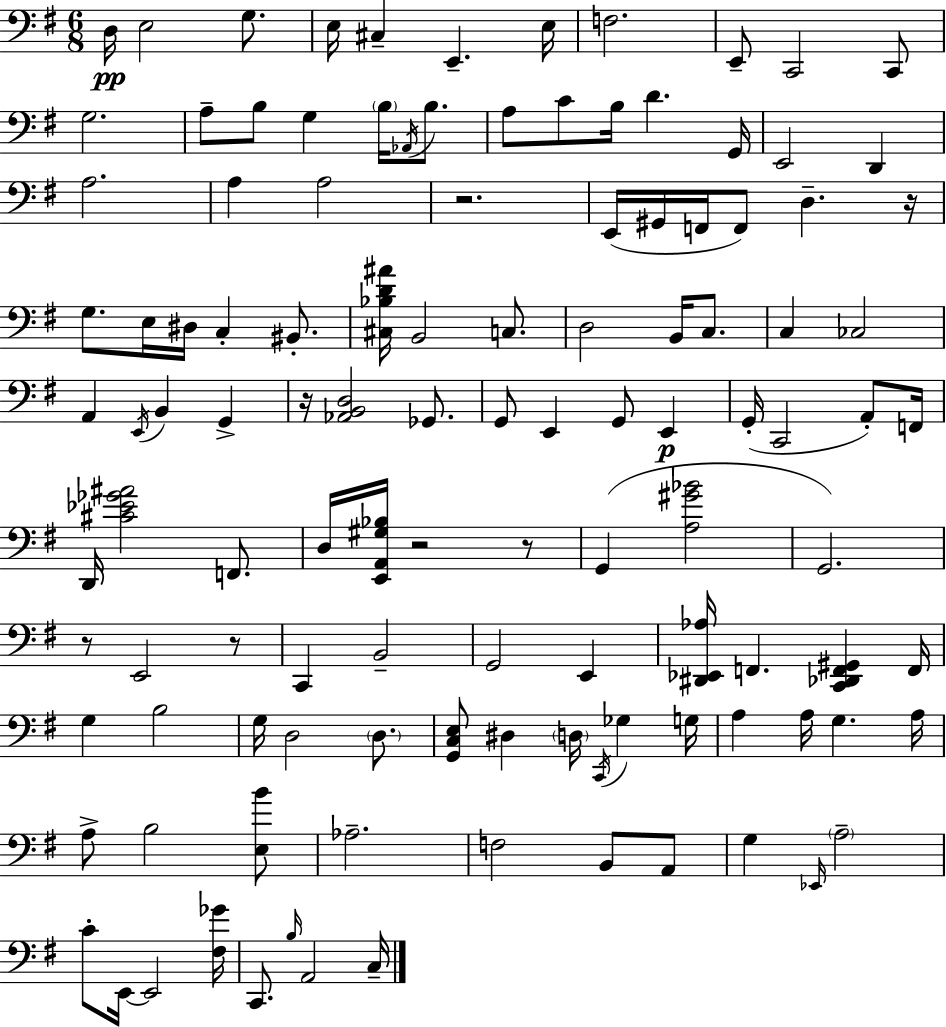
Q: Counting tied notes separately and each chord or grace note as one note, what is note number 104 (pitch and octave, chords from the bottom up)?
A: E2